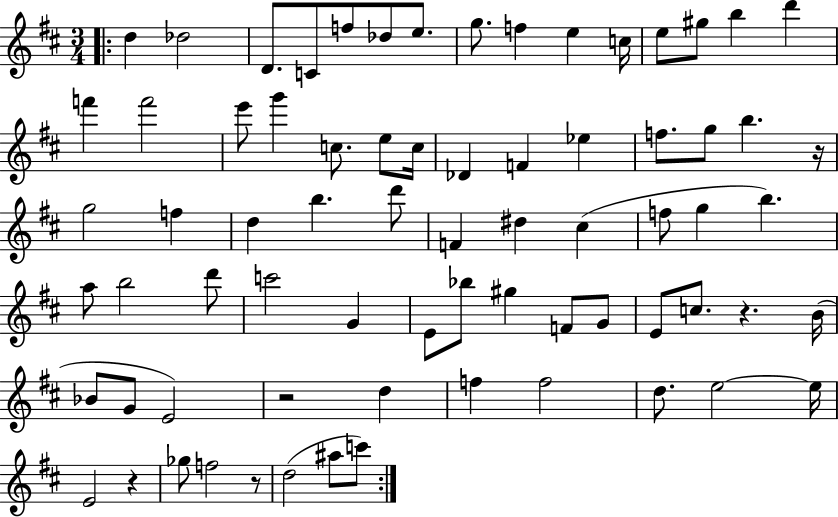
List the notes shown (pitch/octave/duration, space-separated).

D5/q Db5/h D4/e. C4/e F5/e Db5/e E5/e. G5/e. F5/q E5/q C5/s E5/e G#5/e B5/q D6/q F6/q F6/h E6/e G6/q C5/e. E5/e C5/s Db4/q F4/q Eb5/q F5/e. G5/e B5/q. R/s G5/h F5/q D5/q B5/q. D6/e F4/q D#5/q C#5/q F5/e G5/q B5/q. A5/e B5/h D6/e C6/h G4/q E4/e Bb5/e G#5/q F4/e G4/e E4/e C5/e. R/q. B4/s Bb4/e G4/e E4/h R/h D5/q F5/q F5/h D5/e. E5/h E5/s E4/h R/q Gb5/e F5/h R/e D5/h A#5/e C6/e